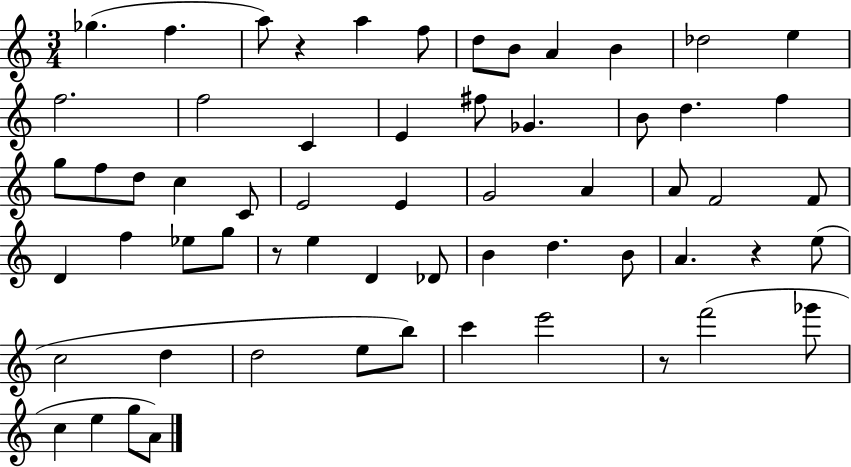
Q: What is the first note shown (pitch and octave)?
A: Gb5